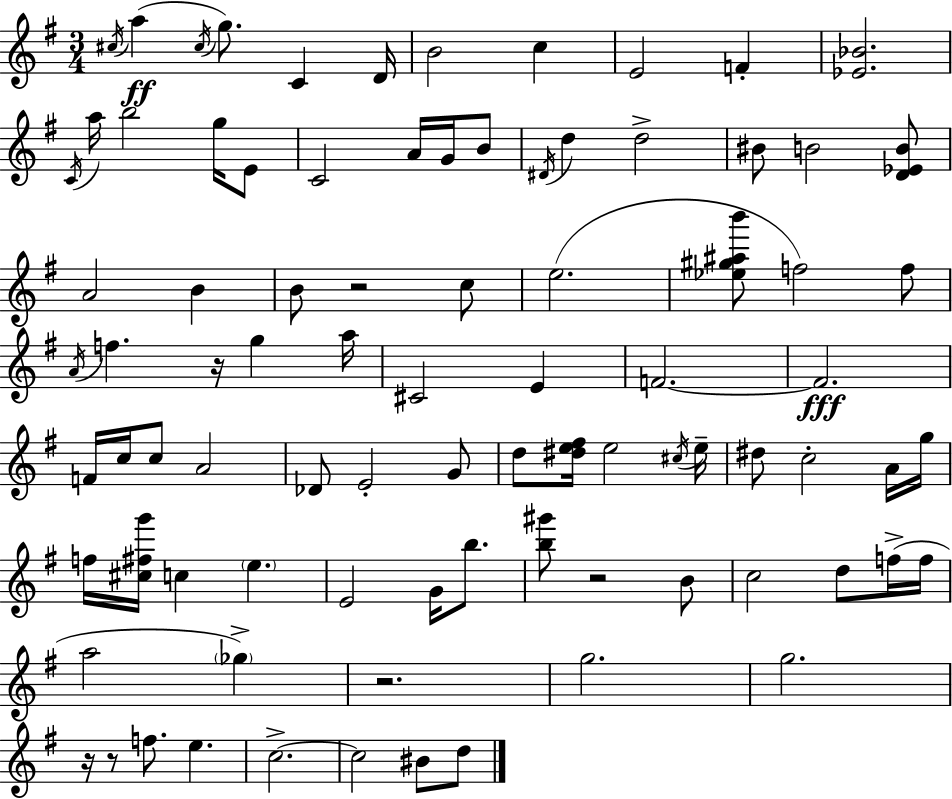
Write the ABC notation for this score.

X:1
T:
M:3/4
L:1/8
K:Em
{/^c/2} (!ff!a2 {/^c/2} g3/2) =C2 D/2 | B4 c2 | E4 .=F2 | [_E_B]6 |
{/C/2} a/2 b4 g/2 E | C4 A/2 G/2 B | {/^D/2} =d2 !accent!=d4 | ^B =B4 [D_E=B] |
A4 B2 | B z4 c | (e6 | [_e^g^ab'] =f4) =f |
{/A/2} =f3 z/2 g2 a/2 | ^C4 E2 | =F6- | !fff!=F6 |
=F/2 c/2 c A4 | _D .E4 G | d [^def]/2 e4 {/^c/2} !tenuto!e/2 | ^d .c4 A/2 g/2 |
=f/2 [^c^fg']/2 =c2 e3 | E4 G/2 b3/2 | [b^g'] z4 B | c4 d (!accent!=f/2 =f/2 |
a4 !accent!_g2) | z6 | g6 | g6 |
z/2 z =f3/2 e3 | !accent!c6- | c4 ^B d |]